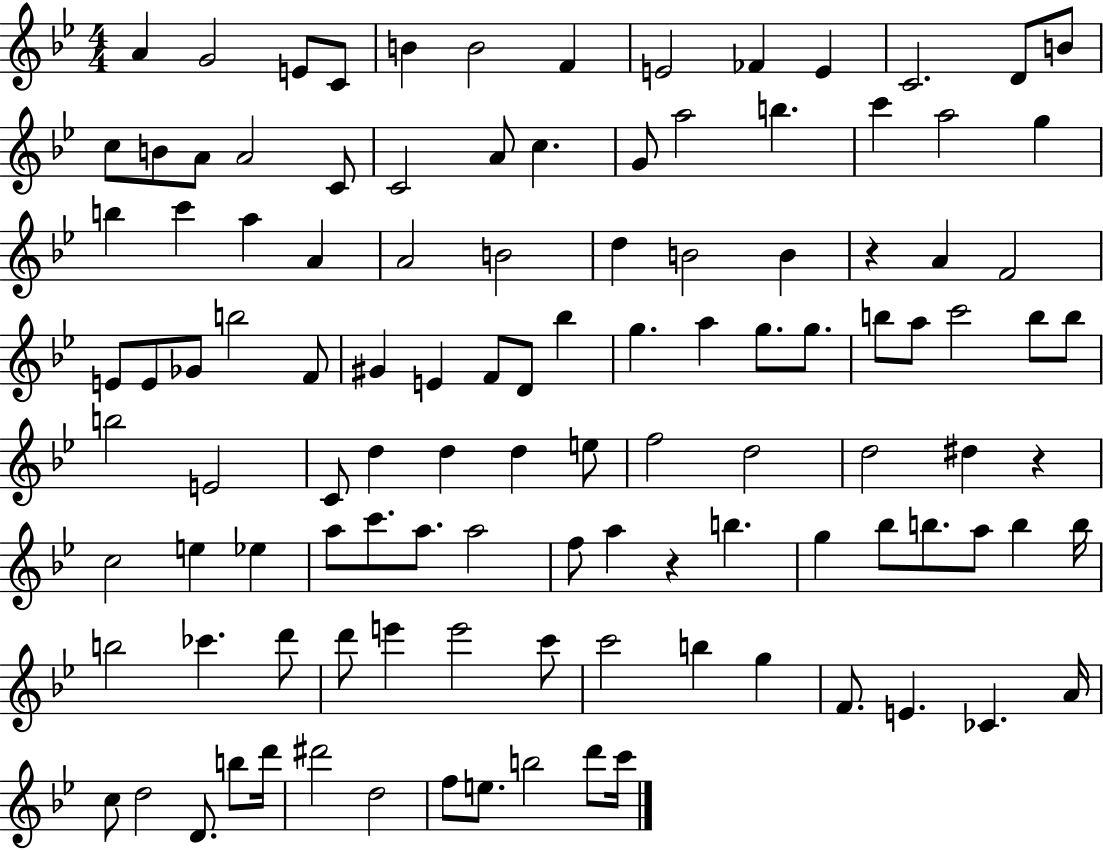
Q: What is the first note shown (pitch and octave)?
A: A4